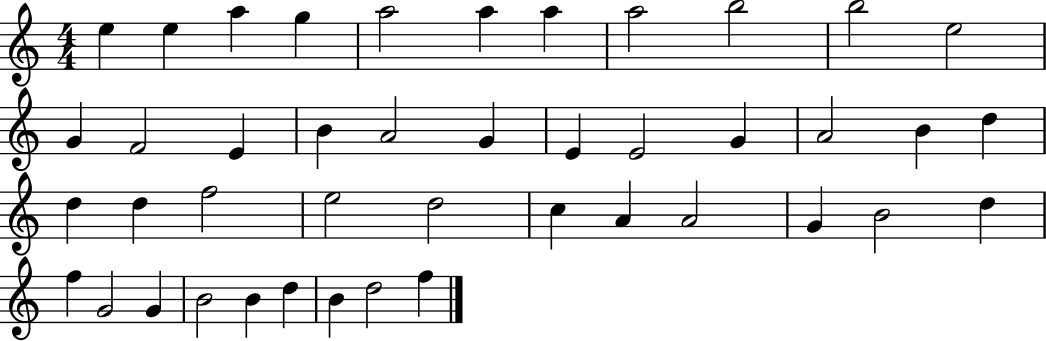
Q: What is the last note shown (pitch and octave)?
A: F5